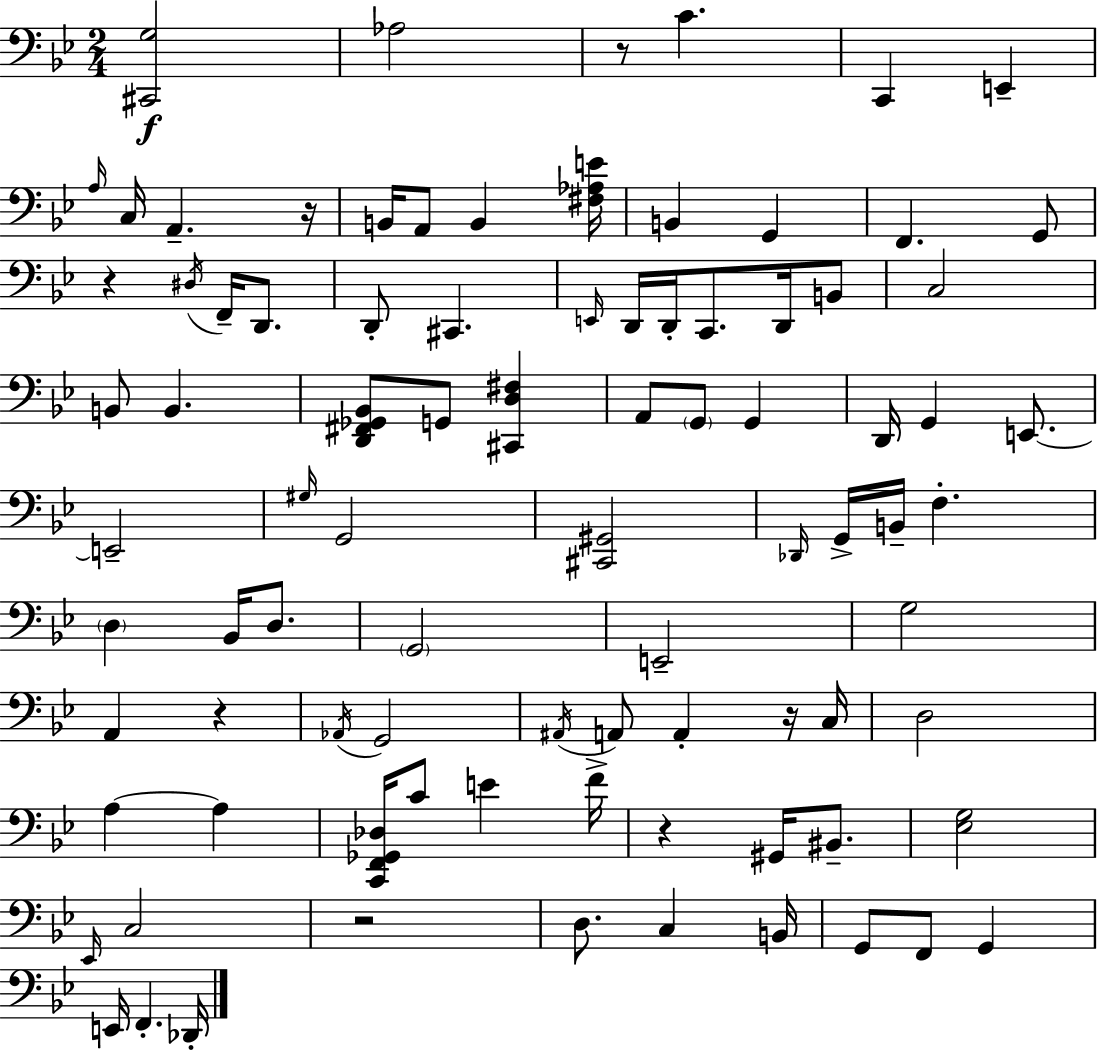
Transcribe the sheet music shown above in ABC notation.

X:1
T:
M:2/4
L:1/8
K:Gm clef=bass
!f![^C,,G,]4 | _A,4 | z C3 | C,,2 !tenuto!=E,,2 |
{A,/2} C,/2 !tenuto!A,,3 z/2 | =B,,/2 A,, =B,,2 [^F,_A,=E]/2 | =B,,2 G,,2 | F,,3 G,, |
z2 {/^D,/2} !tenuto!F,,/2 =D,,3/2 | .D,, ^C,,3 | {=E,,/2} D,,/2 .D,,/2 C,,3/2 D,,/2 =B,, | C,4 |
=B,, =B,,3 | [D,,^F,,_G,,B,,] =G,, [^C,,D,^F,]2 | A,, G,, G,,2 | D,,/2 G,,2 =E,,3/2- |
!tenuto!=E,,4 | {^G,/2} =G,,4 | [^C,,^G,,]4 | {_D,,/2} !accent!G,,/2 !tenuto!=B,,/2 .F,3 |
D,2 B,,/2 D,3/2 | G,,4 | !tenuto!=E,,4 | G,4 |
A,,2 z2 | {/_A,,/2} G,,4 | {/^A,,/2} =A,, .=A,,2 z/2 C,/2 | D,4 |
A,2- A,2 | [C,,F,,_G,,_D,]/2 C =E2 !accent!F/2 | z2 ^G,,/2 !tenuto!^B,,3/2 | [E,G,]4 |
{E,,/2} C,4 | z4 | D,3/2 C,2 =B,,/2 | G,, F,, G,,2 |
=E,,/2 .F,,3 ._D,,/2 |]